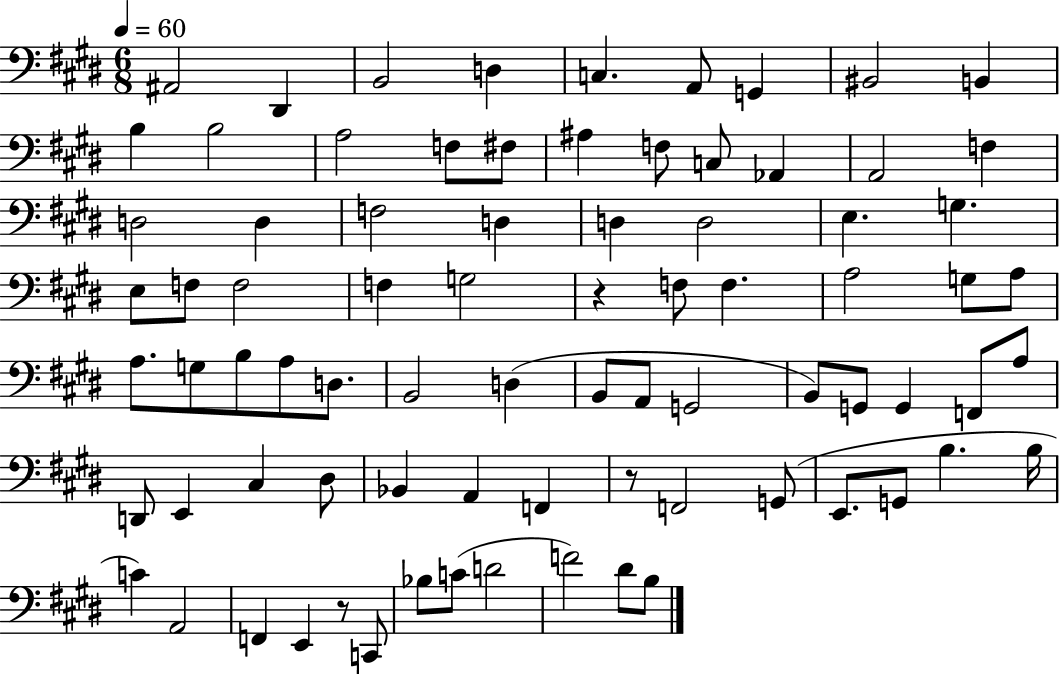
X:1
T:
M:6/8
L:1/8
Q:1/4=60
K:E clef=bass
^A,,4 D,,2 | B,,4 =D,2 | =C,3 A,, =G,,2 | ^B,,4 =B,,2 |
B,2 B,4 | A,4 =F, ^F, | ^A,2 =F, =C, _A,,2 | A,,4 =F,2 |
=D,4 =D,2 | =F,4 =D,2 | =D,2 =D,4 | E,3 =G,3 |
E, =F, =F,4 | =F,2 =G,4 | z2 =F, =F,3 | A,4 =G, A, |
A,3/2 =G, B, A, =D,3/2 | B,,4 (=D,2 | B,, A,, =G,,4 | B,,) =G,, =G,,2 =F,, A, |
=D,, E,,2 C,2 ^D, | _B,,2 A,,2 =F,,2 | z =F,,4 (=G,, | E,,3/2 =G,, B,3 B,/2 |
=C2) A,,4 | =F,,2 E,,2 z =C,, | _B, (=C =D4 | =F4) D B, |]